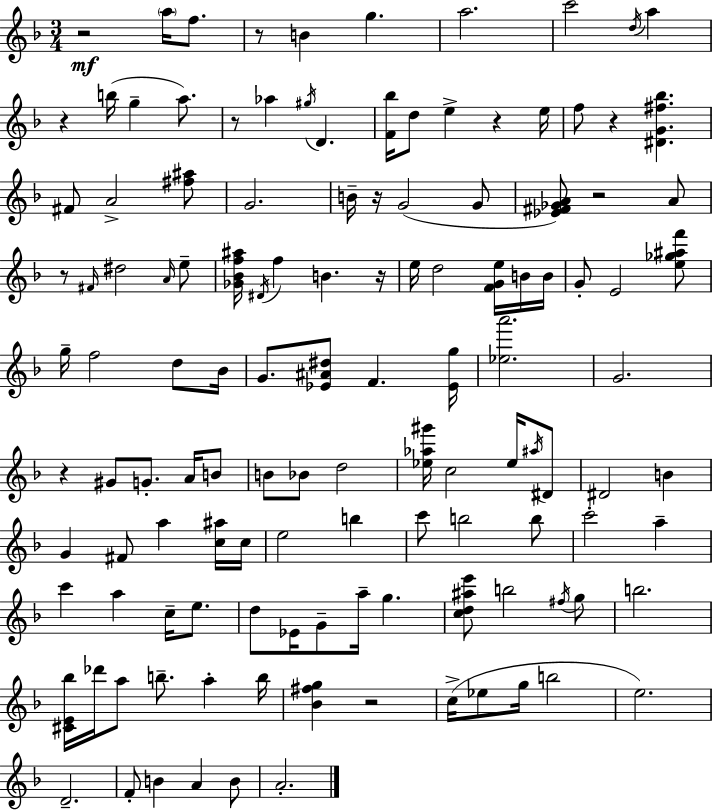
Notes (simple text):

R/h A5/s F5/e. R/e B4/q G5/q. A5/h. C6/h {D5/s} A5/q R/q B5/s G5/q A5/e. R/e Ab5/q {G#5/s} D4/q. [F4,Bb5]/s D5/e E5/q R/q E5/s F5/e R/q [D#4,G4,F#5,Bb5]/q. F#4/e A4/h [F#5,A#5]/e G4/h. B4/s R/s G4/h G4/e [Eb4,F#4,Gb4,A4]/e R/h A4/e R/e {F#4/s} D#5/h {A4/s} E5/e [Gb4,Bb4,F5,A#5]/s {D#4/s} F5/q B4/q. R/s E5/s D5/h [F4,G4,E5]/s B4/s B4/s G4/e E4/h [E5,Gb5,A#5,F6]/e G5/s F5/h D5/e Bb4/s G4/e. [Eb4,A#4,D#5]/e F4/q. [Eb4,G5]/s [Eb5,A6]/h. G4/h. R/q G#4/e G4/e. A4/s B4/e B4/e Bb4/e D5/h [Eb5,Ab5,G#6]/s C5/h Eb5/s {A#5/s} D#4/e D#4/h B4/q G4/q F#4/e A5/q [C5,A#5]/s C5/s E5/h B5/q C6/e B5/h B5/e C6/h A5/q C6/q A5/q C5/s E5/e. D5/e Eb4/s G4/e A5/s G5/q. [C5,D5,A#5,E6]/e B5/h {F#5/s} G5/e B5/h. [C#4,E4,Bb5]/s Db6/s A5/e B5/e. A5/q B5/s [Bb4,F#5,G5]/q R/h C5/s Eb5/e G5/s B5/h E5/h. D4/h. F4/e B4/q A4/q B4/e A4/h.